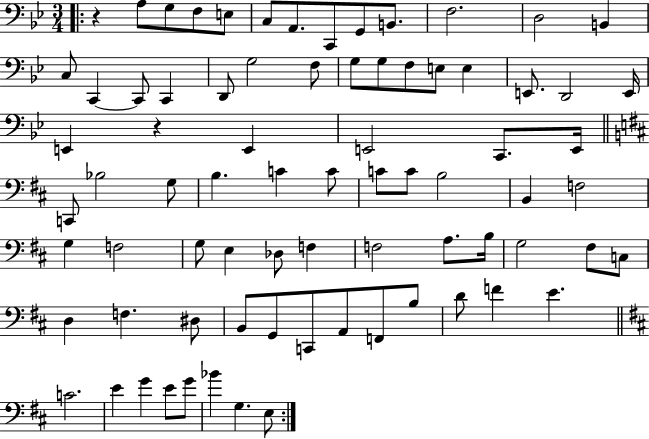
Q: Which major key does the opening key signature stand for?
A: Bb major